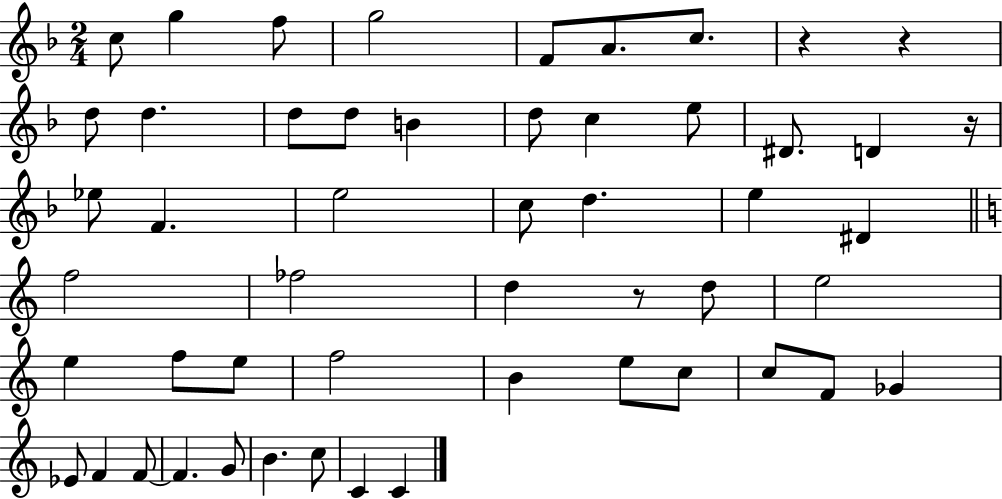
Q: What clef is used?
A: treble